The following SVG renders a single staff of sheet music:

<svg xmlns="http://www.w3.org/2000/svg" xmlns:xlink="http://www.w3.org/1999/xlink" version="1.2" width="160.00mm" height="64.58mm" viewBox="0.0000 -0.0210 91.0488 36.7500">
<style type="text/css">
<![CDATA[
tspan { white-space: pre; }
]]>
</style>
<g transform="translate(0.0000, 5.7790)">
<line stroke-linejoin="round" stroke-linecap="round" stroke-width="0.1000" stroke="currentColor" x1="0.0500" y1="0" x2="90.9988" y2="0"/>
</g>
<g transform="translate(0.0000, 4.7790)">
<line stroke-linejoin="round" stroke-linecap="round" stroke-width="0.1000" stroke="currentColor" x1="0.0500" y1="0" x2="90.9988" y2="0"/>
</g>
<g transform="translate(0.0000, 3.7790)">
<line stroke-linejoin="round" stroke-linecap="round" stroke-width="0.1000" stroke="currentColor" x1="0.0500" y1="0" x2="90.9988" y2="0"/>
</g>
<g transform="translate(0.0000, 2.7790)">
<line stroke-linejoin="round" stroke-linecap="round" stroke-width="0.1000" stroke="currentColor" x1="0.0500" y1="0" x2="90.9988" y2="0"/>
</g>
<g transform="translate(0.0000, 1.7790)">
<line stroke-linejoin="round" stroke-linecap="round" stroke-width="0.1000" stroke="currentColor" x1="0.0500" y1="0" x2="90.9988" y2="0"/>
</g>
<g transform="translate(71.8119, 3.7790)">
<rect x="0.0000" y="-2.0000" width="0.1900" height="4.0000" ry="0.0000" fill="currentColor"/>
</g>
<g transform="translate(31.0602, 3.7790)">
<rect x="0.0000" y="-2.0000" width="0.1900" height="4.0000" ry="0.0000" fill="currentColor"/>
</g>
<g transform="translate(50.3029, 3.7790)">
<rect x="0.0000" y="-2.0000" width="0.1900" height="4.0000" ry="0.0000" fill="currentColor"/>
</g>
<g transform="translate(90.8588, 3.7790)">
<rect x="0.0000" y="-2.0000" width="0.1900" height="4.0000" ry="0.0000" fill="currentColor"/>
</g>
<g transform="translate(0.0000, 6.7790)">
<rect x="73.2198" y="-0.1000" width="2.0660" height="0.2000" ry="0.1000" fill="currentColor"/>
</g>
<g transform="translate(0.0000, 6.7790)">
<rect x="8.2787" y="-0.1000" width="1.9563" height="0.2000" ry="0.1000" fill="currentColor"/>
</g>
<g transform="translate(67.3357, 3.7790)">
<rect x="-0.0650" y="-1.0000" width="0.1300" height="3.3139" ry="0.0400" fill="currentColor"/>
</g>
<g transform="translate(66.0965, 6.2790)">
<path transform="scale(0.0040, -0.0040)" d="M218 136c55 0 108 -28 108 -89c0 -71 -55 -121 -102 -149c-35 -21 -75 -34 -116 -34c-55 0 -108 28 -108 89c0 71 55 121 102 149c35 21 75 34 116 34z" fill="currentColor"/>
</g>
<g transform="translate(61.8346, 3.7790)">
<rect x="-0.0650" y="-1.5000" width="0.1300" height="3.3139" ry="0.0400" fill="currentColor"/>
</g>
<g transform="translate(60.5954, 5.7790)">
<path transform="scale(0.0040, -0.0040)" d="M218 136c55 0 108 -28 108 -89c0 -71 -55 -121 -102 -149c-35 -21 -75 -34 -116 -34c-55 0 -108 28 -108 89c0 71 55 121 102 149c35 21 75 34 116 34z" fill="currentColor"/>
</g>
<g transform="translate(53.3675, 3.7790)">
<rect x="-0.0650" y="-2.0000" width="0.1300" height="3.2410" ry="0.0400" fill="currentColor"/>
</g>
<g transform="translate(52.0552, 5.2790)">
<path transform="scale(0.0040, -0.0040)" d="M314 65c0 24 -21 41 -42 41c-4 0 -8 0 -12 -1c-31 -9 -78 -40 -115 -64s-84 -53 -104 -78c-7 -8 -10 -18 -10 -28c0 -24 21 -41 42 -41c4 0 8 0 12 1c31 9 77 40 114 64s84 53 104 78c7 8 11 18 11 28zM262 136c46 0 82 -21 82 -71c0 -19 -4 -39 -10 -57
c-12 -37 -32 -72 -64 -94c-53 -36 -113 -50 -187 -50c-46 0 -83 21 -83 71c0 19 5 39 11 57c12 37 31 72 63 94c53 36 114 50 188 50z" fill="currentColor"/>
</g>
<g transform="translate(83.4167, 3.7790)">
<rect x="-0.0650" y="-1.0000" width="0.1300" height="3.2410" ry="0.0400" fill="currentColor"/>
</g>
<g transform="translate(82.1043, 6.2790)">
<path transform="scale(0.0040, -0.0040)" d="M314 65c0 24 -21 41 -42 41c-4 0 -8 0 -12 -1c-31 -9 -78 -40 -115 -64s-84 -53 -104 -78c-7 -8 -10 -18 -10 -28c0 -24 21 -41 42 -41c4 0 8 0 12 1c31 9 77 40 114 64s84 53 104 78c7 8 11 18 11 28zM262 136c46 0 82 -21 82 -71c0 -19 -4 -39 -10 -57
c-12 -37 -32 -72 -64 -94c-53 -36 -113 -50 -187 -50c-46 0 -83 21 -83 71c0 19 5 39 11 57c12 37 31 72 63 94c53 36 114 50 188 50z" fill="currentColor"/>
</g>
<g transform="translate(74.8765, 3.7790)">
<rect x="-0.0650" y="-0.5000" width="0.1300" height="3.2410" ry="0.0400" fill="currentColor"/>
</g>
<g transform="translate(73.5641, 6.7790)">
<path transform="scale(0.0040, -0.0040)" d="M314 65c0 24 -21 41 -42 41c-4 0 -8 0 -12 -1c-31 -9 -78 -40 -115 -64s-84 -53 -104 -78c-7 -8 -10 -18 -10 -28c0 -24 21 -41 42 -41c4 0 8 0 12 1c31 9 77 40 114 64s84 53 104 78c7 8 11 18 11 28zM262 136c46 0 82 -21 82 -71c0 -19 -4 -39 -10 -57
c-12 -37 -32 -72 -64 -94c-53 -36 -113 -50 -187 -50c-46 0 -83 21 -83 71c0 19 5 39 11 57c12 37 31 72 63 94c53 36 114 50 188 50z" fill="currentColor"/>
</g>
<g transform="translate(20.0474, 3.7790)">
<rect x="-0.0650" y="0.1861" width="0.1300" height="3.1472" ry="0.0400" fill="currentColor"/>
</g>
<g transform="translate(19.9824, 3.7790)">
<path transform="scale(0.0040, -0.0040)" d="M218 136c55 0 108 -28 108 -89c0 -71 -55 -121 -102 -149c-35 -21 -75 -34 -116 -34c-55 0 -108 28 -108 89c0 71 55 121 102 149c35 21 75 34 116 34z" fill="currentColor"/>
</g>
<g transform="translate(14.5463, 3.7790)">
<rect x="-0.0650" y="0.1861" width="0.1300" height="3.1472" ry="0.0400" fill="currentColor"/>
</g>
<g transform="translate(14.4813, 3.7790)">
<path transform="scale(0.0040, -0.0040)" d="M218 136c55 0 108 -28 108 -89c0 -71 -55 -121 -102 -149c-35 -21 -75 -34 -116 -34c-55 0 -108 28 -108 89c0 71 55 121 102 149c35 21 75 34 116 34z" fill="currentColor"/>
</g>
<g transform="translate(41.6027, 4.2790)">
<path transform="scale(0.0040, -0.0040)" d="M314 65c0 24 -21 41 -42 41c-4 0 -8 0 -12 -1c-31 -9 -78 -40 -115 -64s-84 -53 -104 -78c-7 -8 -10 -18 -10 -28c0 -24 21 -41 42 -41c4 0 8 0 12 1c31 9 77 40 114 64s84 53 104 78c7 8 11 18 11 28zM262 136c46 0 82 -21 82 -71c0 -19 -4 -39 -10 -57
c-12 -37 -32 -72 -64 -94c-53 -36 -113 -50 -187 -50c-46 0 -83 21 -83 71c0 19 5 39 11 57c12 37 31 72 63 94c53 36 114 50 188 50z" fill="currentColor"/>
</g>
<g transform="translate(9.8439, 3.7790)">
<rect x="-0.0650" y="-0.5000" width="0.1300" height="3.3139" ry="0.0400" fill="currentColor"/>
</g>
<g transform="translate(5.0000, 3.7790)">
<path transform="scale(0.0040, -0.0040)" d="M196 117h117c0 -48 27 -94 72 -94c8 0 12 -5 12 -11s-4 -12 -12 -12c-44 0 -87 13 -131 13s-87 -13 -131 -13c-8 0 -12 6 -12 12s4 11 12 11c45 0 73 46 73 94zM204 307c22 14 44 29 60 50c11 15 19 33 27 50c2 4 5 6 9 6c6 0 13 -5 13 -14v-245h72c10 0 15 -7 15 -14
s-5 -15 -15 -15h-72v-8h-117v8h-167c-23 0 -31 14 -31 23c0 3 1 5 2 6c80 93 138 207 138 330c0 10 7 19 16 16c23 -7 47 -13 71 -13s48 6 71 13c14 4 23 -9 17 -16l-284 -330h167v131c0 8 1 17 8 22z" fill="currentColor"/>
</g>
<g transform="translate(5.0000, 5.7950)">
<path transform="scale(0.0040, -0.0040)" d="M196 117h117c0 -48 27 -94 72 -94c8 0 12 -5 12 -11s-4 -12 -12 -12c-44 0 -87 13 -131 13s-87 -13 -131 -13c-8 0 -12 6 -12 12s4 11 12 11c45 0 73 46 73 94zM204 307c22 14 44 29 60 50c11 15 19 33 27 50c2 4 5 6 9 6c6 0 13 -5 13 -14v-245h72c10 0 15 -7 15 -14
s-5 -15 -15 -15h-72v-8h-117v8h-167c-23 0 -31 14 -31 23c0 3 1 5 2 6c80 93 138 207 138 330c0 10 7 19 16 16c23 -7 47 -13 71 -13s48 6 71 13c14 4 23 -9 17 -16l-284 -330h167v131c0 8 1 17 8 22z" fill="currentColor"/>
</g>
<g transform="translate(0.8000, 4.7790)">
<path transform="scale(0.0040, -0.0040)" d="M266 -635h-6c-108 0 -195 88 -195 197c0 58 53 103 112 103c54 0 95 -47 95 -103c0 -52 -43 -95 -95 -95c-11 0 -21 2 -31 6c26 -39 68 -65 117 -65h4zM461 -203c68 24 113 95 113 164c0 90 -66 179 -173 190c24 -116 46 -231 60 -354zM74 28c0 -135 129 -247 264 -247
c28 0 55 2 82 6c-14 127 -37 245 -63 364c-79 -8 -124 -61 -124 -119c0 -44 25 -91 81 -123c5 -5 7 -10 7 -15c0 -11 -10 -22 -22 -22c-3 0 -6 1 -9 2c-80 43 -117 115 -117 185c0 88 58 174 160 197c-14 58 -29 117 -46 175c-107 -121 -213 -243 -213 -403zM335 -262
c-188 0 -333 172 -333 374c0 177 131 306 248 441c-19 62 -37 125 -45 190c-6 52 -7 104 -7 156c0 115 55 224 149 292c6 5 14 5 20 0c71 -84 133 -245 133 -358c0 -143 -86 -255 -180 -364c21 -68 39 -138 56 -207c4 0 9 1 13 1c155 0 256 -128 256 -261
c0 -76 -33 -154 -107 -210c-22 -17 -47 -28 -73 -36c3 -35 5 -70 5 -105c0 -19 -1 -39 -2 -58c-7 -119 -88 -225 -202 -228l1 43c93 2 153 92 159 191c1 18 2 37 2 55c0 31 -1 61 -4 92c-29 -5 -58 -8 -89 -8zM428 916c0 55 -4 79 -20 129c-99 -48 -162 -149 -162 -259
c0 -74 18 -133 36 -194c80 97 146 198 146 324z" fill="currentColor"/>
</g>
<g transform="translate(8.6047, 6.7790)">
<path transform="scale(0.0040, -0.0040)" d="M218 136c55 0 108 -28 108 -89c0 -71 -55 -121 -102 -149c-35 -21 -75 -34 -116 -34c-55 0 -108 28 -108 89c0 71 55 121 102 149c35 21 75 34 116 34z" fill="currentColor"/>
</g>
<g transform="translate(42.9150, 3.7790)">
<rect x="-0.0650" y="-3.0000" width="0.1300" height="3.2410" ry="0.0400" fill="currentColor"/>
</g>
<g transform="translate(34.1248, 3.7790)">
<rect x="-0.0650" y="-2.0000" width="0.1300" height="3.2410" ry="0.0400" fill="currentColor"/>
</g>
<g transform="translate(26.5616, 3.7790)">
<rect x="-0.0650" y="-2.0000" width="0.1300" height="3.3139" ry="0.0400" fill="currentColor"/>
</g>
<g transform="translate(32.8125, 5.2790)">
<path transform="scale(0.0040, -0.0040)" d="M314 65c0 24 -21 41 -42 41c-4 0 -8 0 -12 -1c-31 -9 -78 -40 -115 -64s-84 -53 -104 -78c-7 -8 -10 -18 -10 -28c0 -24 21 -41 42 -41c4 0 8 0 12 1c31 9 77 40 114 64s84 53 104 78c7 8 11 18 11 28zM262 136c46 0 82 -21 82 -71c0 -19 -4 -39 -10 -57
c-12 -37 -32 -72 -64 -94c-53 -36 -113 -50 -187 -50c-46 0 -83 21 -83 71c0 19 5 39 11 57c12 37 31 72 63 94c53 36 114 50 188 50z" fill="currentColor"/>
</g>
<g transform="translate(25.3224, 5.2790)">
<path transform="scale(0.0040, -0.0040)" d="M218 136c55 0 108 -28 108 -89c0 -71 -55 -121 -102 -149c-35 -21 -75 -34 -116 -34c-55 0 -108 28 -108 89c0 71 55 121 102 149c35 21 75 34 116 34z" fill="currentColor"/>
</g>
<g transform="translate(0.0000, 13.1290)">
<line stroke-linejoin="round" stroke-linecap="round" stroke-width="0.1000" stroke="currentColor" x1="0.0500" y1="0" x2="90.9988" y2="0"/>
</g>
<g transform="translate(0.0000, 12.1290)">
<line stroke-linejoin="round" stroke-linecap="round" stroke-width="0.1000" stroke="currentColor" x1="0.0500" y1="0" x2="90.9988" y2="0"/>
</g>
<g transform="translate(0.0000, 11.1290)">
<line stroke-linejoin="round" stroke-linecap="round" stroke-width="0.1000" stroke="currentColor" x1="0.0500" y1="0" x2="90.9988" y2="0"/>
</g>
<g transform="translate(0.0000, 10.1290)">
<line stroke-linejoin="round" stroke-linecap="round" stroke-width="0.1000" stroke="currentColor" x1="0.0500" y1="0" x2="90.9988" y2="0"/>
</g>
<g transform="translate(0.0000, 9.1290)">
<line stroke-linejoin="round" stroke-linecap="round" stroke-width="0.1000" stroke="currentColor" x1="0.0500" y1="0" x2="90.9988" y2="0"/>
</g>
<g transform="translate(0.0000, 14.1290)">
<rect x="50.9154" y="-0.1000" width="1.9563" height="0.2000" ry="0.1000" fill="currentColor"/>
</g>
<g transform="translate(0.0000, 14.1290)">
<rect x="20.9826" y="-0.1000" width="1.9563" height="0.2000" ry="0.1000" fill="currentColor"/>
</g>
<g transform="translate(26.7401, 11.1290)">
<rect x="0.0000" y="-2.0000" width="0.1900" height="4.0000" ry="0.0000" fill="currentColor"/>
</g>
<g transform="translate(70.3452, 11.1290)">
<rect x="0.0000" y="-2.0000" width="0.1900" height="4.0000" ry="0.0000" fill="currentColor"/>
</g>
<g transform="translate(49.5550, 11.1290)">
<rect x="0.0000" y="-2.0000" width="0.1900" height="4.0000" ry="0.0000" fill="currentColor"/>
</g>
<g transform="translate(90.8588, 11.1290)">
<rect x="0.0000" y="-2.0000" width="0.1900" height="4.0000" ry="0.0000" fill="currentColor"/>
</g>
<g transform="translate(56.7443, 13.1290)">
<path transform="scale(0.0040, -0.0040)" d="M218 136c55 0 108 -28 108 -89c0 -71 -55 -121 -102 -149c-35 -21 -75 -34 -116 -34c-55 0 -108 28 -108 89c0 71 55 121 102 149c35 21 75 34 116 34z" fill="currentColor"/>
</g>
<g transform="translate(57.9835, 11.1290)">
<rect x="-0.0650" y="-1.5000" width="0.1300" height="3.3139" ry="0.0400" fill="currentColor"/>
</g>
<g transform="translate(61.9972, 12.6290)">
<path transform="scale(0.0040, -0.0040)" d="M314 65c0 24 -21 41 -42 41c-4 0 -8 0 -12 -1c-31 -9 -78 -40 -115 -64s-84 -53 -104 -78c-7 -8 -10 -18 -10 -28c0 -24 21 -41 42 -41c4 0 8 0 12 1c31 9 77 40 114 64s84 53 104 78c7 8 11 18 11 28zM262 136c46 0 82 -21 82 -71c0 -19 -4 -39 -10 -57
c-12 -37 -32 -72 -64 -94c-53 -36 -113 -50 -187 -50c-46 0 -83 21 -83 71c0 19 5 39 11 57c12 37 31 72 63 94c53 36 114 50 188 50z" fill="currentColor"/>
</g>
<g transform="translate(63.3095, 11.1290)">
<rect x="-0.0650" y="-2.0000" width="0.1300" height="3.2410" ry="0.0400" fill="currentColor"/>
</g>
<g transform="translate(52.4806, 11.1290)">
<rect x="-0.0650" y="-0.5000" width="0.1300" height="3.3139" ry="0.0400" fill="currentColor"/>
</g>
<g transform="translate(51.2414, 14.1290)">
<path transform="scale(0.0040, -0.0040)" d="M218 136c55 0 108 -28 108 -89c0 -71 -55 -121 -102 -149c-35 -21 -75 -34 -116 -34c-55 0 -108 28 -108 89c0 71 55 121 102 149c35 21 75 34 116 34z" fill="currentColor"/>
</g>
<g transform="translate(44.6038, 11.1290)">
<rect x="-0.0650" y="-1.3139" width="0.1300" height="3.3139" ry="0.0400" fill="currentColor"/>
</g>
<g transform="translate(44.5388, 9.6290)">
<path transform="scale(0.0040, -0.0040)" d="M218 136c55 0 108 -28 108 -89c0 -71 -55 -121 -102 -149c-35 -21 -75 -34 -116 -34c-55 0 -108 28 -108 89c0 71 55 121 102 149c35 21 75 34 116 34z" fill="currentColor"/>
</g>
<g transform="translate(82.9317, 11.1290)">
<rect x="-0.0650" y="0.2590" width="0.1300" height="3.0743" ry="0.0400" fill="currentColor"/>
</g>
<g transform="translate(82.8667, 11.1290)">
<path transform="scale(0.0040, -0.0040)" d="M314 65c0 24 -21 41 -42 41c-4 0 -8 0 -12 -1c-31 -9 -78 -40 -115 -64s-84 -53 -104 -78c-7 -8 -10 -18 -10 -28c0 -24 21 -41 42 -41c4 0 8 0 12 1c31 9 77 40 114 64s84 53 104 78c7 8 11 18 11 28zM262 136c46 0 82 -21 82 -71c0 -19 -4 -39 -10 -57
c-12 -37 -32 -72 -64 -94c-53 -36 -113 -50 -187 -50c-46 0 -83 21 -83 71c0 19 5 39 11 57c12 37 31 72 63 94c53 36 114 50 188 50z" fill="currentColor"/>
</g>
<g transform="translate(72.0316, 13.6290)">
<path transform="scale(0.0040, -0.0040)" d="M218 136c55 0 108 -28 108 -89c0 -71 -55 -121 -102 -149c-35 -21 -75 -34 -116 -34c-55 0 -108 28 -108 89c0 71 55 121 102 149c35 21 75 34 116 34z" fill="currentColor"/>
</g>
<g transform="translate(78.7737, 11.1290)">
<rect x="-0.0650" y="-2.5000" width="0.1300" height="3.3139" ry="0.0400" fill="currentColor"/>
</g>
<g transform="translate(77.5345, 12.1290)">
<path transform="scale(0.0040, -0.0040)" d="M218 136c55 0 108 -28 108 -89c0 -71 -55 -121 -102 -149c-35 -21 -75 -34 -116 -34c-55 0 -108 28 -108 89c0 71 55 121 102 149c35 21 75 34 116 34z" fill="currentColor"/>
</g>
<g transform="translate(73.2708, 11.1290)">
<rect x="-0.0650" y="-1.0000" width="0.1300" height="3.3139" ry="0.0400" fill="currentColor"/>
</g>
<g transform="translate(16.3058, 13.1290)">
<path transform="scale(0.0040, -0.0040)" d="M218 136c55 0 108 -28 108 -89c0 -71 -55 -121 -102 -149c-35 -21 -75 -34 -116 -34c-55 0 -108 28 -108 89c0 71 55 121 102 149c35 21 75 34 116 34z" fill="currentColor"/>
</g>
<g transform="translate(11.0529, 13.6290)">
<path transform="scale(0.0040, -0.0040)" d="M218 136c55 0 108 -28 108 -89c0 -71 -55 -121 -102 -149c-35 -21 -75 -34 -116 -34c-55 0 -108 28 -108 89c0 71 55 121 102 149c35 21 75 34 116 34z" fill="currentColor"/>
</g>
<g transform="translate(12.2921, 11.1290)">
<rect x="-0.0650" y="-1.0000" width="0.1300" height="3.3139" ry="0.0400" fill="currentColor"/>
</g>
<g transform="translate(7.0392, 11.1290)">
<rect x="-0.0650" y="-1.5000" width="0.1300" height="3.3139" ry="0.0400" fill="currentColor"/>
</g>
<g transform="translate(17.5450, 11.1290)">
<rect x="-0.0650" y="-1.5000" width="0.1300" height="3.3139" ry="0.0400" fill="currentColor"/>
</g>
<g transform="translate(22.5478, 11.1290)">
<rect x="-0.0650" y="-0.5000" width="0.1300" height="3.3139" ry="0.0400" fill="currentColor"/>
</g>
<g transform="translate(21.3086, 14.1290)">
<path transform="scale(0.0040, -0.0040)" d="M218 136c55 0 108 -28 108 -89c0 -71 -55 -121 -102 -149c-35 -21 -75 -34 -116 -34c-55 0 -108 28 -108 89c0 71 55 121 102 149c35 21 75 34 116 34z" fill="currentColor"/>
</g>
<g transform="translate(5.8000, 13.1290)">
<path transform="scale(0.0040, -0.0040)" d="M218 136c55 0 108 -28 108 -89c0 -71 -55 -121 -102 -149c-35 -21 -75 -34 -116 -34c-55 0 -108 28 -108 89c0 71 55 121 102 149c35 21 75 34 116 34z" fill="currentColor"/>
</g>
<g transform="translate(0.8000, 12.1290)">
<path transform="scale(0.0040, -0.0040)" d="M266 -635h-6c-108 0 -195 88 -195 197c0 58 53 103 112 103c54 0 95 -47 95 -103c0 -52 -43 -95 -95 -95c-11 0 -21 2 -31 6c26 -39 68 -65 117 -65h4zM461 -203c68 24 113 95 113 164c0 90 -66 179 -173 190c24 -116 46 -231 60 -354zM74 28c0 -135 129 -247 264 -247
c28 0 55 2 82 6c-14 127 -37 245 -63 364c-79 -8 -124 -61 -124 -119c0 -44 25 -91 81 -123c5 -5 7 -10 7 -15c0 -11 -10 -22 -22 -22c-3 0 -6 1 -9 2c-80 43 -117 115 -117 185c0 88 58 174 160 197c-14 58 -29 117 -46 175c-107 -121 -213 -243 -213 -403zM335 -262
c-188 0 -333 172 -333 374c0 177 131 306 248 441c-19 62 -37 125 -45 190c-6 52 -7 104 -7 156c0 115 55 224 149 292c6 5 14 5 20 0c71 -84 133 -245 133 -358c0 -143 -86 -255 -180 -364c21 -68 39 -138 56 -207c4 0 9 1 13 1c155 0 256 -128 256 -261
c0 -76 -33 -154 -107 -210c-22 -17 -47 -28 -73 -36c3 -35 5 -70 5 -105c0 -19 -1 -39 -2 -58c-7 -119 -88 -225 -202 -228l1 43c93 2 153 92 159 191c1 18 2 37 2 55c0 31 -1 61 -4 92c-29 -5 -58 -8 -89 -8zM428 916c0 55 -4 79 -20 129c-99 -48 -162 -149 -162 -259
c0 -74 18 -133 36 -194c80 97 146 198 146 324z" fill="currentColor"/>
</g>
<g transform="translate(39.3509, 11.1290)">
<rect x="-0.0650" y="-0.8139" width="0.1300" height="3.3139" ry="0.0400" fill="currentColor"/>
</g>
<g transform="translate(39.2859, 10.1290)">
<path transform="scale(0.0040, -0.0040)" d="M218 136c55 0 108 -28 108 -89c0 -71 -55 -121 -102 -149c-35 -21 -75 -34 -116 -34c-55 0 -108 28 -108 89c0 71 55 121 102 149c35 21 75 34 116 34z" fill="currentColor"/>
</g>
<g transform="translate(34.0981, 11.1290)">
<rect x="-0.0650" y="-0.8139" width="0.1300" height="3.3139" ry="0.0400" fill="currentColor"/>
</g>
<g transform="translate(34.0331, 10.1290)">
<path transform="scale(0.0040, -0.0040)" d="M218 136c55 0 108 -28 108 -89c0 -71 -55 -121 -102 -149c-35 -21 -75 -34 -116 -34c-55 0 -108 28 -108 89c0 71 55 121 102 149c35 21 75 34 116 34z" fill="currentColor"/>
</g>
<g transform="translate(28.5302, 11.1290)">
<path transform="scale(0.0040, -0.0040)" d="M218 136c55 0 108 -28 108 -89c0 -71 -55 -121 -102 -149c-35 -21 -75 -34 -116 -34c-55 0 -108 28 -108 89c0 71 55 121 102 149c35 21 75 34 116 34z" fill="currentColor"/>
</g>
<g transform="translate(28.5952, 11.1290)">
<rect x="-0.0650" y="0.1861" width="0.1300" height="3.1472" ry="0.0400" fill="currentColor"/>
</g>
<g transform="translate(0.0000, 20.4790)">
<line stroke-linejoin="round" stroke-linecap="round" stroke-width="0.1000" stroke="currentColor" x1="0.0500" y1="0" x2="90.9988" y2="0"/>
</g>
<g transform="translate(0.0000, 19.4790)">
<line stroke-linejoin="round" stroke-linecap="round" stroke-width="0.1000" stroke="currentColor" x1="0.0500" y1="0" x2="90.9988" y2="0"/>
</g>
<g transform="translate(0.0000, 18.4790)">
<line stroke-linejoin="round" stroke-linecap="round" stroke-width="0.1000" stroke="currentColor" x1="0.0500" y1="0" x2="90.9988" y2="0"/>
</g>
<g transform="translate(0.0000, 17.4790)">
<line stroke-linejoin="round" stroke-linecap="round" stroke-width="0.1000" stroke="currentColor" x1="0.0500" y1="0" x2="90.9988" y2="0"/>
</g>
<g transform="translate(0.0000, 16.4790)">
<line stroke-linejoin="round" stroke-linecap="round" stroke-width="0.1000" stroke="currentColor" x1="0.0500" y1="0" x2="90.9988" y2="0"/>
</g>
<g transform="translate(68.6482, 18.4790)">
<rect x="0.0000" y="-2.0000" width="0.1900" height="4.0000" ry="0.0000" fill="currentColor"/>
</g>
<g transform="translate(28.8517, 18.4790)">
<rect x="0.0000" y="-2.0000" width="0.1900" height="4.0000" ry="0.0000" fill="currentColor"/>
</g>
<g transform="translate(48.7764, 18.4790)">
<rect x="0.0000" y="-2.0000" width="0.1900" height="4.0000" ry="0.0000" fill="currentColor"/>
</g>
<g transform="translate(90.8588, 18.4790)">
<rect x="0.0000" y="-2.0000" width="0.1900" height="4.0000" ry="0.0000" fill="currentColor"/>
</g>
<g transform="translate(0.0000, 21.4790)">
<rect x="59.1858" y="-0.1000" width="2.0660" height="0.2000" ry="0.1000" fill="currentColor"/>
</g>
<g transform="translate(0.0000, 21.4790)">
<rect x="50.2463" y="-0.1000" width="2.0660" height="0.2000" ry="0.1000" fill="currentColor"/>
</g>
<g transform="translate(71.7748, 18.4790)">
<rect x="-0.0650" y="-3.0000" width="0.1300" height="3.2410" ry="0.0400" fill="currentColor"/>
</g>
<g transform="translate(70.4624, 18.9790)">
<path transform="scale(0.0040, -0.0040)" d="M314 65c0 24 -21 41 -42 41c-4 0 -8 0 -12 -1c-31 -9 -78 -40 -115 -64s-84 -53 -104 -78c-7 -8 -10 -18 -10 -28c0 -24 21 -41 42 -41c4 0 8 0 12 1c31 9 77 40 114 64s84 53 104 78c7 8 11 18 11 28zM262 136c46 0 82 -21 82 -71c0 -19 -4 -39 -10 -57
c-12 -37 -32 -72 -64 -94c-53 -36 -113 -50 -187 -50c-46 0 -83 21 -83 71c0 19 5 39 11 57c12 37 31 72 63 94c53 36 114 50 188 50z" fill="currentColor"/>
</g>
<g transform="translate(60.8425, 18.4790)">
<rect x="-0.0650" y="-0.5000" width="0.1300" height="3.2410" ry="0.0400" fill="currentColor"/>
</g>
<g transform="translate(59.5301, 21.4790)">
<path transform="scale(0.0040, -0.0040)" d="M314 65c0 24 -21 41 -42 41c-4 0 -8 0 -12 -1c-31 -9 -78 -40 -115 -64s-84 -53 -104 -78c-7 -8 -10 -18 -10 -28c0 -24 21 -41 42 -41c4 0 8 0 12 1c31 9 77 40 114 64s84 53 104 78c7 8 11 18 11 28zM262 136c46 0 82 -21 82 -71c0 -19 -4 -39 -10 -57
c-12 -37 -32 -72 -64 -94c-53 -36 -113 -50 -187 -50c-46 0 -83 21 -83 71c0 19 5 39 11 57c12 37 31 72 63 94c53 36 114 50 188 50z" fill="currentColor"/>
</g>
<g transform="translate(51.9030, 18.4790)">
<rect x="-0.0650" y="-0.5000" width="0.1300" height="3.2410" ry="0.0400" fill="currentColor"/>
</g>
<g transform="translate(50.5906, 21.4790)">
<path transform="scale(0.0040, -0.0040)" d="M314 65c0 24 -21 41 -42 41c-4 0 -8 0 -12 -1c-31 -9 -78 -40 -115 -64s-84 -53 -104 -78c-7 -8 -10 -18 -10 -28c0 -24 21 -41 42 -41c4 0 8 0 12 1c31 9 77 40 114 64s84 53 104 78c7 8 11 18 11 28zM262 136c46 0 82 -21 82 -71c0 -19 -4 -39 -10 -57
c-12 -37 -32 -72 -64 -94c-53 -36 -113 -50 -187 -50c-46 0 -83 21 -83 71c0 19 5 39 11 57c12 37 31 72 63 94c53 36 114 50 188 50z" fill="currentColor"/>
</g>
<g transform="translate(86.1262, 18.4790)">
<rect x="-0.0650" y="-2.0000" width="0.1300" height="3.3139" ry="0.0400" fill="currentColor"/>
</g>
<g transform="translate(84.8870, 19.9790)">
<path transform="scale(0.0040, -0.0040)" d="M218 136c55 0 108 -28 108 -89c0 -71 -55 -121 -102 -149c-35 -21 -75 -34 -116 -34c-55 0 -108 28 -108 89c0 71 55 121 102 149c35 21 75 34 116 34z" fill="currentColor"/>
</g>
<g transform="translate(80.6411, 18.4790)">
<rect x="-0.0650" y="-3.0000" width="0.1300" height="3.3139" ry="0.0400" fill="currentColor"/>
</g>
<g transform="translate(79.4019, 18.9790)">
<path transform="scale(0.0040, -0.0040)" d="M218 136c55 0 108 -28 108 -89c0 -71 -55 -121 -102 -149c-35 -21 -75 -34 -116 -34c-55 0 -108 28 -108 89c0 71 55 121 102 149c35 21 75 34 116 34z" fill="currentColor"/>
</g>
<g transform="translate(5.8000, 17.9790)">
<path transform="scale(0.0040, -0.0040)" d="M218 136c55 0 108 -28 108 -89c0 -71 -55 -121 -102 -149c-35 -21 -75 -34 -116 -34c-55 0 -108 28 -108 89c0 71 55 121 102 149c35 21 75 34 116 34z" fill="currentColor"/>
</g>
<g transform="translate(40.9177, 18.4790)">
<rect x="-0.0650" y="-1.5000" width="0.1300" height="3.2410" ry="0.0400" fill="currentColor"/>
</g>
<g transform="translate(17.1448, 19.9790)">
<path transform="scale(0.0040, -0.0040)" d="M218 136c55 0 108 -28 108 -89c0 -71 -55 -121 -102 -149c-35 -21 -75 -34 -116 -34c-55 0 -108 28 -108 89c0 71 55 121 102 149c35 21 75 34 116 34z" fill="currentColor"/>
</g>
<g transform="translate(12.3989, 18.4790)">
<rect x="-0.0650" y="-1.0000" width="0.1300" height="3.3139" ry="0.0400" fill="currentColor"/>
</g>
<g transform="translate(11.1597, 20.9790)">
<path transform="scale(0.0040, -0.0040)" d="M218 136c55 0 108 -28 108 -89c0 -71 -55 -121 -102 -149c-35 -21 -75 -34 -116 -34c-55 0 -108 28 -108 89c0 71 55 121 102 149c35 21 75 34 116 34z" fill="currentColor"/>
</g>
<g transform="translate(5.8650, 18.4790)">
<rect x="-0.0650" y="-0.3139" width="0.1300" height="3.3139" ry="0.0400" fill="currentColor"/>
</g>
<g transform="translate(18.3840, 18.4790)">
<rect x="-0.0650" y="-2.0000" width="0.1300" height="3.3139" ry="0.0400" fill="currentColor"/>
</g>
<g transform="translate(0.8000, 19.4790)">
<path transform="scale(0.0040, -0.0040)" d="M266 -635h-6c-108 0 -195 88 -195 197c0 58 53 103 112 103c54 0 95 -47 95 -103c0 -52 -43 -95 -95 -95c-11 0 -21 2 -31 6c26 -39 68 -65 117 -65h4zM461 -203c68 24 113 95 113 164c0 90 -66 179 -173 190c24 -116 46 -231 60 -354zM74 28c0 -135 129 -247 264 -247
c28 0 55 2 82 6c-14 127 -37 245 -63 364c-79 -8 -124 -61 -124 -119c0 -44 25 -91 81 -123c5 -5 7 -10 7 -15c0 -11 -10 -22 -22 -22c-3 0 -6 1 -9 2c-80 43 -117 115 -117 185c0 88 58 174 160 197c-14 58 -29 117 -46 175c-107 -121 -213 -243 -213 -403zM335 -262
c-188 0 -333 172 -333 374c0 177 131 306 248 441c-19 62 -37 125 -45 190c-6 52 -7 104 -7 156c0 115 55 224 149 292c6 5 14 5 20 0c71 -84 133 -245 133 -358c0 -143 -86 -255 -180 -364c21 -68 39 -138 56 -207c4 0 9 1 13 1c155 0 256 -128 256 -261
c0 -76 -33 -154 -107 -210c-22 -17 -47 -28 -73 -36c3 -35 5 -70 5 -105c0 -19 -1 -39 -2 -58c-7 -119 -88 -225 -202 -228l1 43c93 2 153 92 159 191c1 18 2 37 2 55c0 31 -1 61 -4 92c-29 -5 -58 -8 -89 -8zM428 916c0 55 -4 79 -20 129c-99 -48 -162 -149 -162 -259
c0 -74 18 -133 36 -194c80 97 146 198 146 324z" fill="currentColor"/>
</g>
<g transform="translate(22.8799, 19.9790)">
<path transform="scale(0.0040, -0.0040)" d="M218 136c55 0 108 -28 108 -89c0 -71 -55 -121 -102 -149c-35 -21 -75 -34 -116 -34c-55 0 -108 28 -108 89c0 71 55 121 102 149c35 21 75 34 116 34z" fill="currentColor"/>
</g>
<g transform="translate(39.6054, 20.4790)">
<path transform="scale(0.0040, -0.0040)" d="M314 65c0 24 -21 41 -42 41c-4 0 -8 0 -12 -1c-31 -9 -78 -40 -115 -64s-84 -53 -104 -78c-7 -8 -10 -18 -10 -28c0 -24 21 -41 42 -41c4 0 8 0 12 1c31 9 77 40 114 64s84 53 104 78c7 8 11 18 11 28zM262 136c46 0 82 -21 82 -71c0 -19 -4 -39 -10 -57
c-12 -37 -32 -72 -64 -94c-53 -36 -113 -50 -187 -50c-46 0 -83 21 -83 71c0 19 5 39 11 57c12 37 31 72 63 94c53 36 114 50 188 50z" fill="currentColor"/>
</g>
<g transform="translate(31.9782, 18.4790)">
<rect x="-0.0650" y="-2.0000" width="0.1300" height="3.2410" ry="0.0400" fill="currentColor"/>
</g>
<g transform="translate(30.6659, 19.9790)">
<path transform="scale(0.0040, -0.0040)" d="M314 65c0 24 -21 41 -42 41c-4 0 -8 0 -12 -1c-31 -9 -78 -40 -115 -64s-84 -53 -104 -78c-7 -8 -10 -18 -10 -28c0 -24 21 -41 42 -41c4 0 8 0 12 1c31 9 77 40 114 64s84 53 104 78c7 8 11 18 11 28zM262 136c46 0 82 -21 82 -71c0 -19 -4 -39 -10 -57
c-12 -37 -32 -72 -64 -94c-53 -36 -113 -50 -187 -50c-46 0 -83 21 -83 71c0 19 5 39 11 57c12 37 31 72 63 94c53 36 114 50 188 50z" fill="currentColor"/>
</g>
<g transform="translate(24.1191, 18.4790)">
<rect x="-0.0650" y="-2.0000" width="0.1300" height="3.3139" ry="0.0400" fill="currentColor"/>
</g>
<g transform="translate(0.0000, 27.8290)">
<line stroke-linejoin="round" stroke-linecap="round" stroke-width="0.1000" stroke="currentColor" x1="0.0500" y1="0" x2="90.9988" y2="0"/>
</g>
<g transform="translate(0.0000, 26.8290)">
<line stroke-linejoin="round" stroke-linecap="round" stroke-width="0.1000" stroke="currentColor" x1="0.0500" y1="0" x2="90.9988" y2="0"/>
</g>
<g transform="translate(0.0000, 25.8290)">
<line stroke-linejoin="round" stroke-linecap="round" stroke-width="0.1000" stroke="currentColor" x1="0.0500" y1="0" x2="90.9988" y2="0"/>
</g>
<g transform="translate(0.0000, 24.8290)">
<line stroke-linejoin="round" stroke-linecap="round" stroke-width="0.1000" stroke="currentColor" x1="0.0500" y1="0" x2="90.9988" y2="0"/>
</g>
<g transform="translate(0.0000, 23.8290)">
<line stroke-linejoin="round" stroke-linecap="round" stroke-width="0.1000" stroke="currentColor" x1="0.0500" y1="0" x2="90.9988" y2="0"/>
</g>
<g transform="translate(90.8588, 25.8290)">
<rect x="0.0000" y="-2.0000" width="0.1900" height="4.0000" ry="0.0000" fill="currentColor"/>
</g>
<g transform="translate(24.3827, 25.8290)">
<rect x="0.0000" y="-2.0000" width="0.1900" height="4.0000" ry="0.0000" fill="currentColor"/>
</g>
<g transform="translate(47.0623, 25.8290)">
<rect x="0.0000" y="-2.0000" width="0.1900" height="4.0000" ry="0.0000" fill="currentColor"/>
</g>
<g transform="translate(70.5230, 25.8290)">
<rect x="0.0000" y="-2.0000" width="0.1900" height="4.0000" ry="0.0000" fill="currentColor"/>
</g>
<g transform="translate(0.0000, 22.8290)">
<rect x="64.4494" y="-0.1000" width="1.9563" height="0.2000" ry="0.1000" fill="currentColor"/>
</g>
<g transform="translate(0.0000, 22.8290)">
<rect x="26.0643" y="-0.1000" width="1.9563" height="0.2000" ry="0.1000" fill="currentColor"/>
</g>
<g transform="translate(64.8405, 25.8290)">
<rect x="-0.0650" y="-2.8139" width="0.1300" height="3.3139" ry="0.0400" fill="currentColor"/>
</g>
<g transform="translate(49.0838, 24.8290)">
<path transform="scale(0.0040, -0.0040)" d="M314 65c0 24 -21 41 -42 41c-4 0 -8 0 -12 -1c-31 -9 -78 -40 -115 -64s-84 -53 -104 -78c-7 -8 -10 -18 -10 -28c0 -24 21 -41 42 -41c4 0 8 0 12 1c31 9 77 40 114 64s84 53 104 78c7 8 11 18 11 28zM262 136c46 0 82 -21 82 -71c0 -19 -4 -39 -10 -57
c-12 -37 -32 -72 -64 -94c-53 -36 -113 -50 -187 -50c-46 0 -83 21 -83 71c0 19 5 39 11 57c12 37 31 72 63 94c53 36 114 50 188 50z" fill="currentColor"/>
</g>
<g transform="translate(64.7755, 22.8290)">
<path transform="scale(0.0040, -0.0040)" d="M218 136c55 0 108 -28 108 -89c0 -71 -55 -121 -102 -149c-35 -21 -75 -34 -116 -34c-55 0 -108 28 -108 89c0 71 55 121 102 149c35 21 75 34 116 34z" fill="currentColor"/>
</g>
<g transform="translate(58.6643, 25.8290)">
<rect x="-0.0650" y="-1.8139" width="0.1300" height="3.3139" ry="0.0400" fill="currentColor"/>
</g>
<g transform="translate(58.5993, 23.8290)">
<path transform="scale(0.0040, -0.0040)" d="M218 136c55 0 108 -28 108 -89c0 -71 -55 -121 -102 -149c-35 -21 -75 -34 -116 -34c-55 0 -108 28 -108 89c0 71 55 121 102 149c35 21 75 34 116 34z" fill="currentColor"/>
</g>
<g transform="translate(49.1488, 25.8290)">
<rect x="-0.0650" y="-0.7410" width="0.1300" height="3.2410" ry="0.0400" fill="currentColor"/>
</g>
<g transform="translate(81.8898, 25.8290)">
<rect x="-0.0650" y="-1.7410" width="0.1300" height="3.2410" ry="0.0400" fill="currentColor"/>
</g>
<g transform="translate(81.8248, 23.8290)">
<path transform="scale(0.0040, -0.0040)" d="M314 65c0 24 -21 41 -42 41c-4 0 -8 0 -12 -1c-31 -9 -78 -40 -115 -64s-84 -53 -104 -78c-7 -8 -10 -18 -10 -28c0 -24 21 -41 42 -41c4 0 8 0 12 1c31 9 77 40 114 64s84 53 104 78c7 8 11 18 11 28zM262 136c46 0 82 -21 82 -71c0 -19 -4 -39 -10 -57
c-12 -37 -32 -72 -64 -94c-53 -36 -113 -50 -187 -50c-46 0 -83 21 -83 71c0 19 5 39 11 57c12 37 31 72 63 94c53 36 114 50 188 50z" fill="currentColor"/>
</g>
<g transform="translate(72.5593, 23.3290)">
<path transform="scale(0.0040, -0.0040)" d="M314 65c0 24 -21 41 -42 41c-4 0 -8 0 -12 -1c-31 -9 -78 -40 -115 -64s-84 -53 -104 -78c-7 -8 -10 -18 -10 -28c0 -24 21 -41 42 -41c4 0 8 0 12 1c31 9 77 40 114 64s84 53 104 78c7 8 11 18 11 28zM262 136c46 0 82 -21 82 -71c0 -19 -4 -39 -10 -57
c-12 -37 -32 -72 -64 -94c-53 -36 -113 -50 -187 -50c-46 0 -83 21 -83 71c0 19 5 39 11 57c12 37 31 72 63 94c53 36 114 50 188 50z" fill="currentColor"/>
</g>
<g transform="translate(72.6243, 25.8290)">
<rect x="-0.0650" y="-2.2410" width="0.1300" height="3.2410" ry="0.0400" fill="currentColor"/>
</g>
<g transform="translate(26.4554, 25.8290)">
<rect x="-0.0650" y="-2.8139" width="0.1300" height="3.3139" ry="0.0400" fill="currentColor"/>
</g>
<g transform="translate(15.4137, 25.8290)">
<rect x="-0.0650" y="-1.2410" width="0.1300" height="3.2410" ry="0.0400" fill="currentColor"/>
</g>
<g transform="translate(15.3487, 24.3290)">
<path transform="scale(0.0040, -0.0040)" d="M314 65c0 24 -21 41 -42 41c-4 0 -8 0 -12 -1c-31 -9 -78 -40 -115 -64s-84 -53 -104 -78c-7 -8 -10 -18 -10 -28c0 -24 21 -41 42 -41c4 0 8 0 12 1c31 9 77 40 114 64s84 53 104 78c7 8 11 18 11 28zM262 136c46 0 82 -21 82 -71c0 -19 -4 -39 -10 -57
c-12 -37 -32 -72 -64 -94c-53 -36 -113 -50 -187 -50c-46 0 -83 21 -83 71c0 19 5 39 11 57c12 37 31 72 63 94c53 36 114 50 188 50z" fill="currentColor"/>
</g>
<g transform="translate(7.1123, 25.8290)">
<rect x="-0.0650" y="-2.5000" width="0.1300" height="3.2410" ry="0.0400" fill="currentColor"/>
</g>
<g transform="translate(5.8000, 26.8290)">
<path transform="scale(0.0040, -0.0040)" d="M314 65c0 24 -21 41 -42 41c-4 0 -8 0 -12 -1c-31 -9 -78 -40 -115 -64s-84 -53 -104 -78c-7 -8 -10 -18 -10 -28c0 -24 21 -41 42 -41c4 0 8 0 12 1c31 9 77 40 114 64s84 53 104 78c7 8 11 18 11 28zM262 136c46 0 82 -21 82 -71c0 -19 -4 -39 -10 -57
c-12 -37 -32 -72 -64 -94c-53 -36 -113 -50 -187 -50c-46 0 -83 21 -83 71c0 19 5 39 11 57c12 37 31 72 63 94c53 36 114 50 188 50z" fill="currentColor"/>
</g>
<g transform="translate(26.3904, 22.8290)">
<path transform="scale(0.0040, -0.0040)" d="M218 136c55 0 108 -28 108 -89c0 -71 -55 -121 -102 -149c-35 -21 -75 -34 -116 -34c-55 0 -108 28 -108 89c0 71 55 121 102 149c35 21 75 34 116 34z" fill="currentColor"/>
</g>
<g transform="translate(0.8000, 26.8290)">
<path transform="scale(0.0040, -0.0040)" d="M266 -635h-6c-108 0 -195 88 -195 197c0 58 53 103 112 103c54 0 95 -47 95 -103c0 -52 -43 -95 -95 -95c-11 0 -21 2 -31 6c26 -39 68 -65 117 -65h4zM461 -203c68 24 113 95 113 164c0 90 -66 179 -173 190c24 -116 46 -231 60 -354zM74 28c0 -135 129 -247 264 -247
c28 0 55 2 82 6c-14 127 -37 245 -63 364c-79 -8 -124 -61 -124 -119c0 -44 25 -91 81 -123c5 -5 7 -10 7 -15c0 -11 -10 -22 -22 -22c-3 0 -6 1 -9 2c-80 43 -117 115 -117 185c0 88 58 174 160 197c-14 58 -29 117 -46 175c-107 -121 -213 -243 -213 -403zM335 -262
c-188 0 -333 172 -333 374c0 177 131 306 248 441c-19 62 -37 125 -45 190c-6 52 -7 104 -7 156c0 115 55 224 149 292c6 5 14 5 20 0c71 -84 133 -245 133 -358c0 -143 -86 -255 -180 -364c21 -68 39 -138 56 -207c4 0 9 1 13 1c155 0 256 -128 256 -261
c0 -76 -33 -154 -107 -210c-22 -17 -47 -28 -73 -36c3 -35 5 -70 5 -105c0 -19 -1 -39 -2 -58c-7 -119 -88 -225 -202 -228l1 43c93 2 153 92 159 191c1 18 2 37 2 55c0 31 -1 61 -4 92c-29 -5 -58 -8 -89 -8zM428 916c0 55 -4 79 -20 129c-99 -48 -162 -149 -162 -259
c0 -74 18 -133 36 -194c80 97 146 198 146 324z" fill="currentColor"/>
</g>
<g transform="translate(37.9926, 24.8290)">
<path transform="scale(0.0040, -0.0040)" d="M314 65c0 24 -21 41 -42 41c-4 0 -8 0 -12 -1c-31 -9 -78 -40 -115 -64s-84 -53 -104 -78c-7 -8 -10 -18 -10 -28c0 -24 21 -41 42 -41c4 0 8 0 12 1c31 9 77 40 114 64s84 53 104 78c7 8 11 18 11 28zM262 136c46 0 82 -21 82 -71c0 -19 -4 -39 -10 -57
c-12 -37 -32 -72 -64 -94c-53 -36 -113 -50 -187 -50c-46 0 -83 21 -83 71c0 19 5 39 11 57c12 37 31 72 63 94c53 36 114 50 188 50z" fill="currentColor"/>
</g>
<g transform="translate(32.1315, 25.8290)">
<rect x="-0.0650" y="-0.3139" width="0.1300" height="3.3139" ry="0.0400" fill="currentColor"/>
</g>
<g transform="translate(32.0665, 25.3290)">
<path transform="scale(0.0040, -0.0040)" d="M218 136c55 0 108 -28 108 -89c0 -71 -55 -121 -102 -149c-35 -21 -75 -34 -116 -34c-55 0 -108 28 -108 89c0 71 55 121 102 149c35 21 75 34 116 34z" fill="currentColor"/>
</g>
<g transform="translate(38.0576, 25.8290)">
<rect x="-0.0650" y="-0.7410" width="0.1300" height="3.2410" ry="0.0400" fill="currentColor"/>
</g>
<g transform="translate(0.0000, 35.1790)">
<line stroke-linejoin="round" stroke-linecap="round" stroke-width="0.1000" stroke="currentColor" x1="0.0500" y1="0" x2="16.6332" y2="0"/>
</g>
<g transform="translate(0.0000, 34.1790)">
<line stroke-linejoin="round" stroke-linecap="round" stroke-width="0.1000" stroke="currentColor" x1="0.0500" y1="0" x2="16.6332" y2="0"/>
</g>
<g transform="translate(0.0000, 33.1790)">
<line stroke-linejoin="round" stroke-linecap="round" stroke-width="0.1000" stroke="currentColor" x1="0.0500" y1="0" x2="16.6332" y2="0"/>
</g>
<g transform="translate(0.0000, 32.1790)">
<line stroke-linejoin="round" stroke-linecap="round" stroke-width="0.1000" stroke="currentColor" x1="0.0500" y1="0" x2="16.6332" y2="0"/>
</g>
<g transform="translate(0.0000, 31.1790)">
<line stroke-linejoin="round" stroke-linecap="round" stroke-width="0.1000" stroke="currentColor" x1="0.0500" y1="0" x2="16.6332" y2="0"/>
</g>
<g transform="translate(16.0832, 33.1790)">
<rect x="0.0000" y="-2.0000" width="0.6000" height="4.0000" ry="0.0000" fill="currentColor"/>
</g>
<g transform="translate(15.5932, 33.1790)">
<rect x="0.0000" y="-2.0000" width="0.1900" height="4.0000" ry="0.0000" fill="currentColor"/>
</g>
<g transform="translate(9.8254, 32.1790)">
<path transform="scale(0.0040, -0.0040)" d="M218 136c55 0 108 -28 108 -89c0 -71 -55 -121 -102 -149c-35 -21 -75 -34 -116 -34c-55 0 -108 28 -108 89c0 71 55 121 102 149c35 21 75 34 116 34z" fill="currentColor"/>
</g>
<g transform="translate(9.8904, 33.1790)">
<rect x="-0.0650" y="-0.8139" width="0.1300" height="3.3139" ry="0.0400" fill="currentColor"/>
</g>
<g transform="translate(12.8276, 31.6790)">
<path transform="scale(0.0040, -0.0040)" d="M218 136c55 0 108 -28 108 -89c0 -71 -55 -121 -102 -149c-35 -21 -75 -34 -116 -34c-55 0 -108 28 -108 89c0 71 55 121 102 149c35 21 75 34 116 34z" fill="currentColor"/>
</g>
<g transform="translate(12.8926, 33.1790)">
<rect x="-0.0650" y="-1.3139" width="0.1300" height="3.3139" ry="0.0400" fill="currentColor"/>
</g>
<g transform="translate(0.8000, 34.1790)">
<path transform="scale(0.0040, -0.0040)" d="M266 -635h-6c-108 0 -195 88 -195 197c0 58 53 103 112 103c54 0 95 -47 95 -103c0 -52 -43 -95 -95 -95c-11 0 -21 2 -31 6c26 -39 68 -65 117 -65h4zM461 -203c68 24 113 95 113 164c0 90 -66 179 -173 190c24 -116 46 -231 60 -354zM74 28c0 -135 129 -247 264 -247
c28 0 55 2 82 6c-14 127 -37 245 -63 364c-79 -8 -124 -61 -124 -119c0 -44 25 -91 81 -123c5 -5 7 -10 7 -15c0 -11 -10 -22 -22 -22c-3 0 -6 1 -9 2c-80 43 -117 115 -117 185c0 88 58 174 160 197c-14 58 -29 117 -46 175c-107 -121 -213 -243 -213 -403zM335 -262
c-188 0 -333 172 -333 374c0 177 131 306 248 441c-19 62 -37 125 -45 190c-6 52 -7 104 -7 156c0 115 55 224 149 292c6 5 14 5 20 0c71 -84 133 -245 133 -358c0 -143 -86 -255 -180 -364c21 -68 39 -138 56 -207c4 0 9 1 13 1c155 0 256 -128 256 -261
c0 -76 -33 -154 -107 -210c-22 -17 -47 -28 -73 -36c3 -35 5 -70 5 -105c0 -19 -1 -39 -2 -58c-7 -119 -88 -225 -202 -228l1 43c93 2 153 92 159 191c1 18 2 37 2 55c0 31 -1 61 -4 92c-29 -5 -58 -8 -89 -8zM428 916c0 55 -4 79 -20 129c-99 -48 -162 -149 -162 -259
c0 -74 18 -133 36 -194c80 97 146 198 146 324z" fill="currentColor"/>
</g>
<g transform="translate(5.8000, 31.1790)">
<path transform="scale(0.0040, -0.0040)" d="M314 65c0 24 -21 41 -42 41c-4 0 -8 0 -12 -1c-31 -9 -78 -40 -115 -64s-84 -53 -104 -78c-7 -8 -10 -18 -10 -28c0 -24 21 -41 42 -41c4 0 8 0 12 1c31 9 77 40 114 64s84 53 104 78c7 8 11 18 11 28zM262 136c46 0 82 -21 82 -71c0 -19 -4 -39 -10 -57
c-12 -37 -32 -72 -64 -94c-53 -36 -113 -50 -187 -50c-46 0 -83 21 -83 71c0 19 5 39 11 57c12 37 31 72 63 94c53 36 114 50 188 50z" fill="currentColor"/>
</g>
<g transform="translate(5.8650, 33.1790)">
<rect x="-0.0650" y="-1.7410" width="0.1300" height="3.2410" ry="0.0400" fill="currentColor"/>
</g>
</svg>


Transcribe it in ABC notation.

X:1
T:
M:4/4
L:1/8
K:C
C2 B2 B2 F2 | F4 A4 | F4 E2 D2 | C4 D4 |
E2 D2 E2 C2 | B2 d2 d2 e2 | C2 E2 F4 | D2 G2 B4 |
c2 D2 F2 F2 | F4 E4 | C4 C4 | A4 A2 F2 |
G4 e4 | a2 c2 d4 | d4 f2 a2 | g4 f4 |
f4 d2 e2 |]